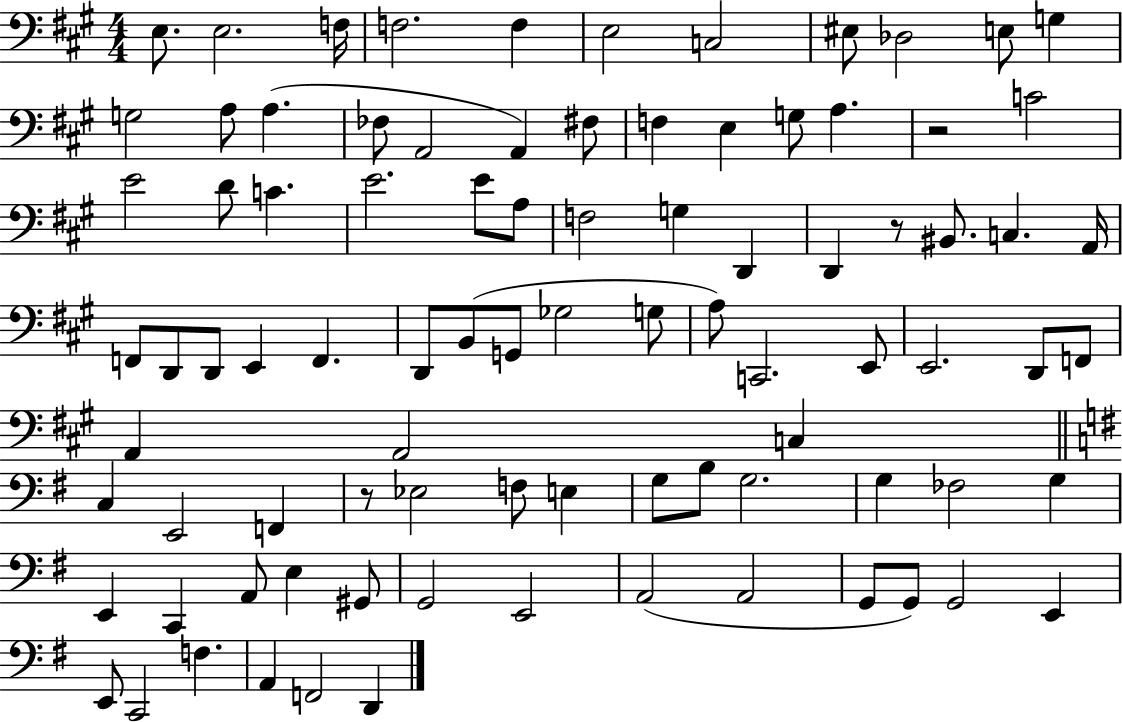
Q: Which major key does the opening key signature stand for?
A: A major